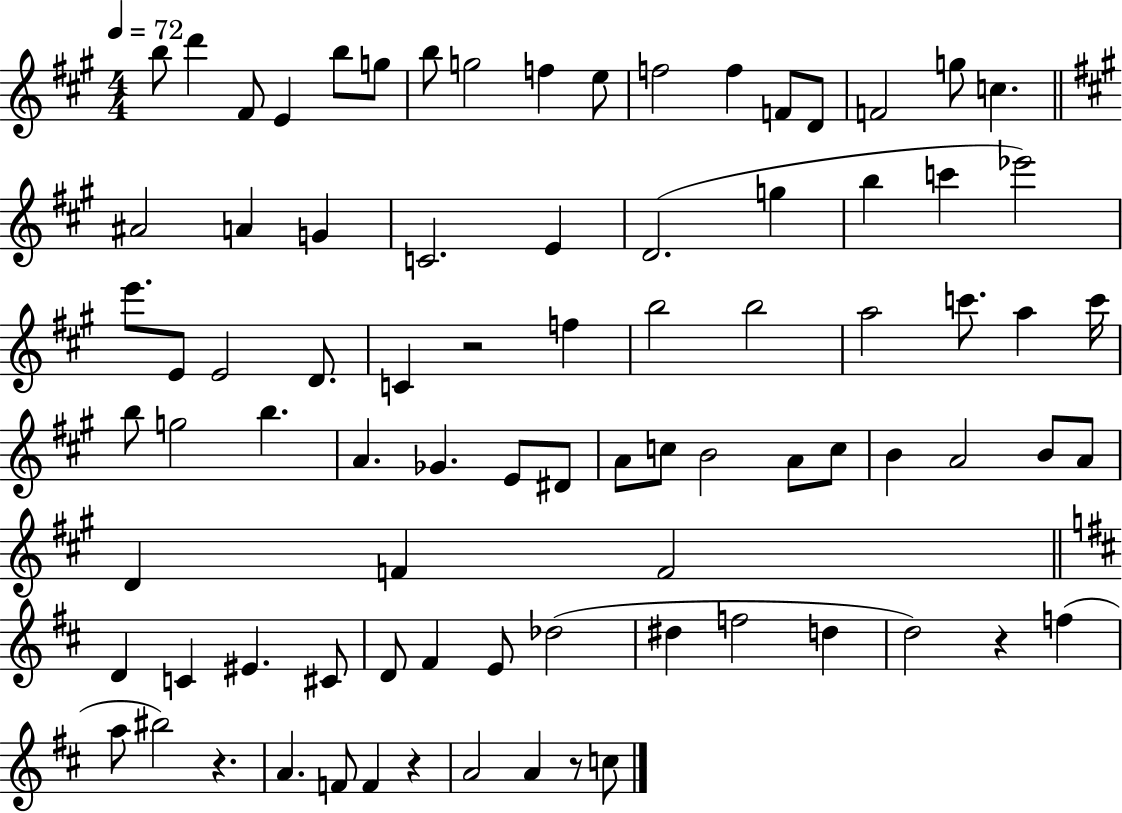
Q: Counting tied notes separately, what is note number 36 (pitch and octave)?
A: A5